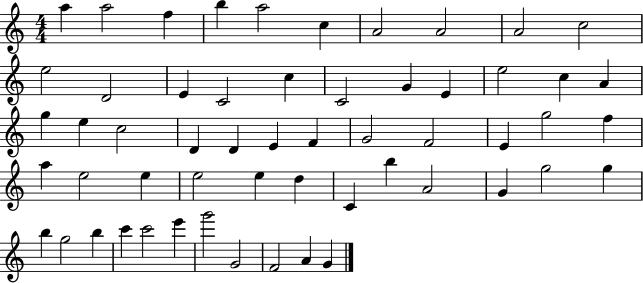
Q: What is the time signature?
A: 4/4